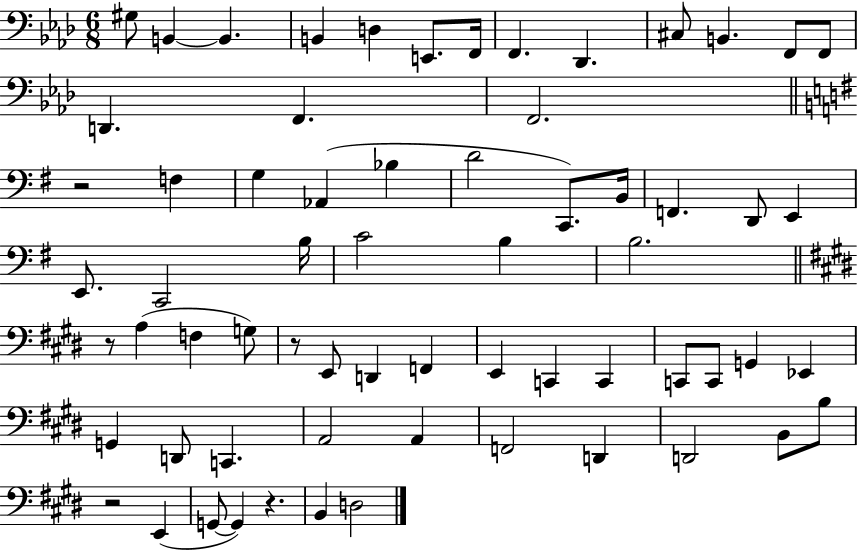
{
  \clef bass
  \numericTimeSignature
  \time 6/8
  \key aes \major
  gis8 b,4~ b,4. | b,4 d4 e,8. f,16 | f,4. des,4. | cis8 b,4. f,8 f,8 | \break d,4. f,4. | f,2. | \bar "||" \break \key g \major r2 f4 | g4 aes,4( bes4 | d'2 c,8.) b,16 | f,4. d,8 e,4 | \break e,8. c,2 b16 | c'2 b4 | b2. | \bar "||" \break \key e \major r8 a4( f4 g8) | r8 e,8 d,4 f,4 | e,4 c,4 c,4 | c,8 c,8 g,4 ees,4 | \break g,4 d,8 c,4. | a,2 a,4 | f,2 d,4 | d,2 b,8 b8 | \break r2 e,4( | g,8~ g,4) r4. | b,4 d2 | \bar "|."
}